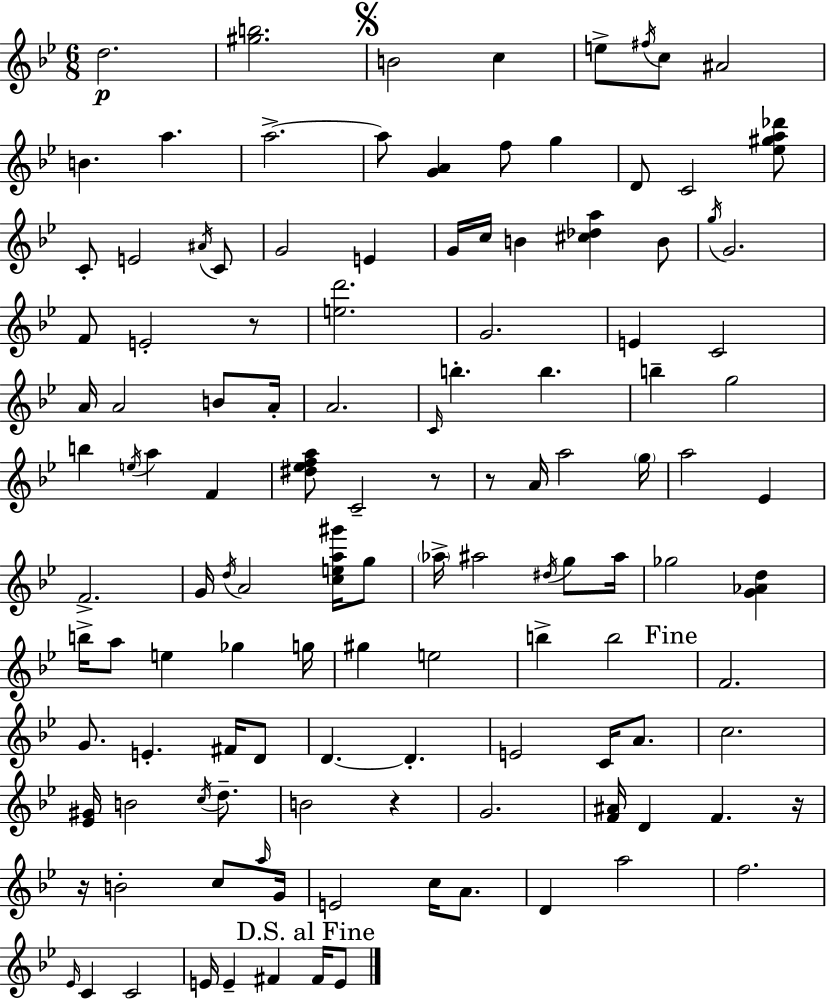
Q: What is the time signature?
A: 6/8